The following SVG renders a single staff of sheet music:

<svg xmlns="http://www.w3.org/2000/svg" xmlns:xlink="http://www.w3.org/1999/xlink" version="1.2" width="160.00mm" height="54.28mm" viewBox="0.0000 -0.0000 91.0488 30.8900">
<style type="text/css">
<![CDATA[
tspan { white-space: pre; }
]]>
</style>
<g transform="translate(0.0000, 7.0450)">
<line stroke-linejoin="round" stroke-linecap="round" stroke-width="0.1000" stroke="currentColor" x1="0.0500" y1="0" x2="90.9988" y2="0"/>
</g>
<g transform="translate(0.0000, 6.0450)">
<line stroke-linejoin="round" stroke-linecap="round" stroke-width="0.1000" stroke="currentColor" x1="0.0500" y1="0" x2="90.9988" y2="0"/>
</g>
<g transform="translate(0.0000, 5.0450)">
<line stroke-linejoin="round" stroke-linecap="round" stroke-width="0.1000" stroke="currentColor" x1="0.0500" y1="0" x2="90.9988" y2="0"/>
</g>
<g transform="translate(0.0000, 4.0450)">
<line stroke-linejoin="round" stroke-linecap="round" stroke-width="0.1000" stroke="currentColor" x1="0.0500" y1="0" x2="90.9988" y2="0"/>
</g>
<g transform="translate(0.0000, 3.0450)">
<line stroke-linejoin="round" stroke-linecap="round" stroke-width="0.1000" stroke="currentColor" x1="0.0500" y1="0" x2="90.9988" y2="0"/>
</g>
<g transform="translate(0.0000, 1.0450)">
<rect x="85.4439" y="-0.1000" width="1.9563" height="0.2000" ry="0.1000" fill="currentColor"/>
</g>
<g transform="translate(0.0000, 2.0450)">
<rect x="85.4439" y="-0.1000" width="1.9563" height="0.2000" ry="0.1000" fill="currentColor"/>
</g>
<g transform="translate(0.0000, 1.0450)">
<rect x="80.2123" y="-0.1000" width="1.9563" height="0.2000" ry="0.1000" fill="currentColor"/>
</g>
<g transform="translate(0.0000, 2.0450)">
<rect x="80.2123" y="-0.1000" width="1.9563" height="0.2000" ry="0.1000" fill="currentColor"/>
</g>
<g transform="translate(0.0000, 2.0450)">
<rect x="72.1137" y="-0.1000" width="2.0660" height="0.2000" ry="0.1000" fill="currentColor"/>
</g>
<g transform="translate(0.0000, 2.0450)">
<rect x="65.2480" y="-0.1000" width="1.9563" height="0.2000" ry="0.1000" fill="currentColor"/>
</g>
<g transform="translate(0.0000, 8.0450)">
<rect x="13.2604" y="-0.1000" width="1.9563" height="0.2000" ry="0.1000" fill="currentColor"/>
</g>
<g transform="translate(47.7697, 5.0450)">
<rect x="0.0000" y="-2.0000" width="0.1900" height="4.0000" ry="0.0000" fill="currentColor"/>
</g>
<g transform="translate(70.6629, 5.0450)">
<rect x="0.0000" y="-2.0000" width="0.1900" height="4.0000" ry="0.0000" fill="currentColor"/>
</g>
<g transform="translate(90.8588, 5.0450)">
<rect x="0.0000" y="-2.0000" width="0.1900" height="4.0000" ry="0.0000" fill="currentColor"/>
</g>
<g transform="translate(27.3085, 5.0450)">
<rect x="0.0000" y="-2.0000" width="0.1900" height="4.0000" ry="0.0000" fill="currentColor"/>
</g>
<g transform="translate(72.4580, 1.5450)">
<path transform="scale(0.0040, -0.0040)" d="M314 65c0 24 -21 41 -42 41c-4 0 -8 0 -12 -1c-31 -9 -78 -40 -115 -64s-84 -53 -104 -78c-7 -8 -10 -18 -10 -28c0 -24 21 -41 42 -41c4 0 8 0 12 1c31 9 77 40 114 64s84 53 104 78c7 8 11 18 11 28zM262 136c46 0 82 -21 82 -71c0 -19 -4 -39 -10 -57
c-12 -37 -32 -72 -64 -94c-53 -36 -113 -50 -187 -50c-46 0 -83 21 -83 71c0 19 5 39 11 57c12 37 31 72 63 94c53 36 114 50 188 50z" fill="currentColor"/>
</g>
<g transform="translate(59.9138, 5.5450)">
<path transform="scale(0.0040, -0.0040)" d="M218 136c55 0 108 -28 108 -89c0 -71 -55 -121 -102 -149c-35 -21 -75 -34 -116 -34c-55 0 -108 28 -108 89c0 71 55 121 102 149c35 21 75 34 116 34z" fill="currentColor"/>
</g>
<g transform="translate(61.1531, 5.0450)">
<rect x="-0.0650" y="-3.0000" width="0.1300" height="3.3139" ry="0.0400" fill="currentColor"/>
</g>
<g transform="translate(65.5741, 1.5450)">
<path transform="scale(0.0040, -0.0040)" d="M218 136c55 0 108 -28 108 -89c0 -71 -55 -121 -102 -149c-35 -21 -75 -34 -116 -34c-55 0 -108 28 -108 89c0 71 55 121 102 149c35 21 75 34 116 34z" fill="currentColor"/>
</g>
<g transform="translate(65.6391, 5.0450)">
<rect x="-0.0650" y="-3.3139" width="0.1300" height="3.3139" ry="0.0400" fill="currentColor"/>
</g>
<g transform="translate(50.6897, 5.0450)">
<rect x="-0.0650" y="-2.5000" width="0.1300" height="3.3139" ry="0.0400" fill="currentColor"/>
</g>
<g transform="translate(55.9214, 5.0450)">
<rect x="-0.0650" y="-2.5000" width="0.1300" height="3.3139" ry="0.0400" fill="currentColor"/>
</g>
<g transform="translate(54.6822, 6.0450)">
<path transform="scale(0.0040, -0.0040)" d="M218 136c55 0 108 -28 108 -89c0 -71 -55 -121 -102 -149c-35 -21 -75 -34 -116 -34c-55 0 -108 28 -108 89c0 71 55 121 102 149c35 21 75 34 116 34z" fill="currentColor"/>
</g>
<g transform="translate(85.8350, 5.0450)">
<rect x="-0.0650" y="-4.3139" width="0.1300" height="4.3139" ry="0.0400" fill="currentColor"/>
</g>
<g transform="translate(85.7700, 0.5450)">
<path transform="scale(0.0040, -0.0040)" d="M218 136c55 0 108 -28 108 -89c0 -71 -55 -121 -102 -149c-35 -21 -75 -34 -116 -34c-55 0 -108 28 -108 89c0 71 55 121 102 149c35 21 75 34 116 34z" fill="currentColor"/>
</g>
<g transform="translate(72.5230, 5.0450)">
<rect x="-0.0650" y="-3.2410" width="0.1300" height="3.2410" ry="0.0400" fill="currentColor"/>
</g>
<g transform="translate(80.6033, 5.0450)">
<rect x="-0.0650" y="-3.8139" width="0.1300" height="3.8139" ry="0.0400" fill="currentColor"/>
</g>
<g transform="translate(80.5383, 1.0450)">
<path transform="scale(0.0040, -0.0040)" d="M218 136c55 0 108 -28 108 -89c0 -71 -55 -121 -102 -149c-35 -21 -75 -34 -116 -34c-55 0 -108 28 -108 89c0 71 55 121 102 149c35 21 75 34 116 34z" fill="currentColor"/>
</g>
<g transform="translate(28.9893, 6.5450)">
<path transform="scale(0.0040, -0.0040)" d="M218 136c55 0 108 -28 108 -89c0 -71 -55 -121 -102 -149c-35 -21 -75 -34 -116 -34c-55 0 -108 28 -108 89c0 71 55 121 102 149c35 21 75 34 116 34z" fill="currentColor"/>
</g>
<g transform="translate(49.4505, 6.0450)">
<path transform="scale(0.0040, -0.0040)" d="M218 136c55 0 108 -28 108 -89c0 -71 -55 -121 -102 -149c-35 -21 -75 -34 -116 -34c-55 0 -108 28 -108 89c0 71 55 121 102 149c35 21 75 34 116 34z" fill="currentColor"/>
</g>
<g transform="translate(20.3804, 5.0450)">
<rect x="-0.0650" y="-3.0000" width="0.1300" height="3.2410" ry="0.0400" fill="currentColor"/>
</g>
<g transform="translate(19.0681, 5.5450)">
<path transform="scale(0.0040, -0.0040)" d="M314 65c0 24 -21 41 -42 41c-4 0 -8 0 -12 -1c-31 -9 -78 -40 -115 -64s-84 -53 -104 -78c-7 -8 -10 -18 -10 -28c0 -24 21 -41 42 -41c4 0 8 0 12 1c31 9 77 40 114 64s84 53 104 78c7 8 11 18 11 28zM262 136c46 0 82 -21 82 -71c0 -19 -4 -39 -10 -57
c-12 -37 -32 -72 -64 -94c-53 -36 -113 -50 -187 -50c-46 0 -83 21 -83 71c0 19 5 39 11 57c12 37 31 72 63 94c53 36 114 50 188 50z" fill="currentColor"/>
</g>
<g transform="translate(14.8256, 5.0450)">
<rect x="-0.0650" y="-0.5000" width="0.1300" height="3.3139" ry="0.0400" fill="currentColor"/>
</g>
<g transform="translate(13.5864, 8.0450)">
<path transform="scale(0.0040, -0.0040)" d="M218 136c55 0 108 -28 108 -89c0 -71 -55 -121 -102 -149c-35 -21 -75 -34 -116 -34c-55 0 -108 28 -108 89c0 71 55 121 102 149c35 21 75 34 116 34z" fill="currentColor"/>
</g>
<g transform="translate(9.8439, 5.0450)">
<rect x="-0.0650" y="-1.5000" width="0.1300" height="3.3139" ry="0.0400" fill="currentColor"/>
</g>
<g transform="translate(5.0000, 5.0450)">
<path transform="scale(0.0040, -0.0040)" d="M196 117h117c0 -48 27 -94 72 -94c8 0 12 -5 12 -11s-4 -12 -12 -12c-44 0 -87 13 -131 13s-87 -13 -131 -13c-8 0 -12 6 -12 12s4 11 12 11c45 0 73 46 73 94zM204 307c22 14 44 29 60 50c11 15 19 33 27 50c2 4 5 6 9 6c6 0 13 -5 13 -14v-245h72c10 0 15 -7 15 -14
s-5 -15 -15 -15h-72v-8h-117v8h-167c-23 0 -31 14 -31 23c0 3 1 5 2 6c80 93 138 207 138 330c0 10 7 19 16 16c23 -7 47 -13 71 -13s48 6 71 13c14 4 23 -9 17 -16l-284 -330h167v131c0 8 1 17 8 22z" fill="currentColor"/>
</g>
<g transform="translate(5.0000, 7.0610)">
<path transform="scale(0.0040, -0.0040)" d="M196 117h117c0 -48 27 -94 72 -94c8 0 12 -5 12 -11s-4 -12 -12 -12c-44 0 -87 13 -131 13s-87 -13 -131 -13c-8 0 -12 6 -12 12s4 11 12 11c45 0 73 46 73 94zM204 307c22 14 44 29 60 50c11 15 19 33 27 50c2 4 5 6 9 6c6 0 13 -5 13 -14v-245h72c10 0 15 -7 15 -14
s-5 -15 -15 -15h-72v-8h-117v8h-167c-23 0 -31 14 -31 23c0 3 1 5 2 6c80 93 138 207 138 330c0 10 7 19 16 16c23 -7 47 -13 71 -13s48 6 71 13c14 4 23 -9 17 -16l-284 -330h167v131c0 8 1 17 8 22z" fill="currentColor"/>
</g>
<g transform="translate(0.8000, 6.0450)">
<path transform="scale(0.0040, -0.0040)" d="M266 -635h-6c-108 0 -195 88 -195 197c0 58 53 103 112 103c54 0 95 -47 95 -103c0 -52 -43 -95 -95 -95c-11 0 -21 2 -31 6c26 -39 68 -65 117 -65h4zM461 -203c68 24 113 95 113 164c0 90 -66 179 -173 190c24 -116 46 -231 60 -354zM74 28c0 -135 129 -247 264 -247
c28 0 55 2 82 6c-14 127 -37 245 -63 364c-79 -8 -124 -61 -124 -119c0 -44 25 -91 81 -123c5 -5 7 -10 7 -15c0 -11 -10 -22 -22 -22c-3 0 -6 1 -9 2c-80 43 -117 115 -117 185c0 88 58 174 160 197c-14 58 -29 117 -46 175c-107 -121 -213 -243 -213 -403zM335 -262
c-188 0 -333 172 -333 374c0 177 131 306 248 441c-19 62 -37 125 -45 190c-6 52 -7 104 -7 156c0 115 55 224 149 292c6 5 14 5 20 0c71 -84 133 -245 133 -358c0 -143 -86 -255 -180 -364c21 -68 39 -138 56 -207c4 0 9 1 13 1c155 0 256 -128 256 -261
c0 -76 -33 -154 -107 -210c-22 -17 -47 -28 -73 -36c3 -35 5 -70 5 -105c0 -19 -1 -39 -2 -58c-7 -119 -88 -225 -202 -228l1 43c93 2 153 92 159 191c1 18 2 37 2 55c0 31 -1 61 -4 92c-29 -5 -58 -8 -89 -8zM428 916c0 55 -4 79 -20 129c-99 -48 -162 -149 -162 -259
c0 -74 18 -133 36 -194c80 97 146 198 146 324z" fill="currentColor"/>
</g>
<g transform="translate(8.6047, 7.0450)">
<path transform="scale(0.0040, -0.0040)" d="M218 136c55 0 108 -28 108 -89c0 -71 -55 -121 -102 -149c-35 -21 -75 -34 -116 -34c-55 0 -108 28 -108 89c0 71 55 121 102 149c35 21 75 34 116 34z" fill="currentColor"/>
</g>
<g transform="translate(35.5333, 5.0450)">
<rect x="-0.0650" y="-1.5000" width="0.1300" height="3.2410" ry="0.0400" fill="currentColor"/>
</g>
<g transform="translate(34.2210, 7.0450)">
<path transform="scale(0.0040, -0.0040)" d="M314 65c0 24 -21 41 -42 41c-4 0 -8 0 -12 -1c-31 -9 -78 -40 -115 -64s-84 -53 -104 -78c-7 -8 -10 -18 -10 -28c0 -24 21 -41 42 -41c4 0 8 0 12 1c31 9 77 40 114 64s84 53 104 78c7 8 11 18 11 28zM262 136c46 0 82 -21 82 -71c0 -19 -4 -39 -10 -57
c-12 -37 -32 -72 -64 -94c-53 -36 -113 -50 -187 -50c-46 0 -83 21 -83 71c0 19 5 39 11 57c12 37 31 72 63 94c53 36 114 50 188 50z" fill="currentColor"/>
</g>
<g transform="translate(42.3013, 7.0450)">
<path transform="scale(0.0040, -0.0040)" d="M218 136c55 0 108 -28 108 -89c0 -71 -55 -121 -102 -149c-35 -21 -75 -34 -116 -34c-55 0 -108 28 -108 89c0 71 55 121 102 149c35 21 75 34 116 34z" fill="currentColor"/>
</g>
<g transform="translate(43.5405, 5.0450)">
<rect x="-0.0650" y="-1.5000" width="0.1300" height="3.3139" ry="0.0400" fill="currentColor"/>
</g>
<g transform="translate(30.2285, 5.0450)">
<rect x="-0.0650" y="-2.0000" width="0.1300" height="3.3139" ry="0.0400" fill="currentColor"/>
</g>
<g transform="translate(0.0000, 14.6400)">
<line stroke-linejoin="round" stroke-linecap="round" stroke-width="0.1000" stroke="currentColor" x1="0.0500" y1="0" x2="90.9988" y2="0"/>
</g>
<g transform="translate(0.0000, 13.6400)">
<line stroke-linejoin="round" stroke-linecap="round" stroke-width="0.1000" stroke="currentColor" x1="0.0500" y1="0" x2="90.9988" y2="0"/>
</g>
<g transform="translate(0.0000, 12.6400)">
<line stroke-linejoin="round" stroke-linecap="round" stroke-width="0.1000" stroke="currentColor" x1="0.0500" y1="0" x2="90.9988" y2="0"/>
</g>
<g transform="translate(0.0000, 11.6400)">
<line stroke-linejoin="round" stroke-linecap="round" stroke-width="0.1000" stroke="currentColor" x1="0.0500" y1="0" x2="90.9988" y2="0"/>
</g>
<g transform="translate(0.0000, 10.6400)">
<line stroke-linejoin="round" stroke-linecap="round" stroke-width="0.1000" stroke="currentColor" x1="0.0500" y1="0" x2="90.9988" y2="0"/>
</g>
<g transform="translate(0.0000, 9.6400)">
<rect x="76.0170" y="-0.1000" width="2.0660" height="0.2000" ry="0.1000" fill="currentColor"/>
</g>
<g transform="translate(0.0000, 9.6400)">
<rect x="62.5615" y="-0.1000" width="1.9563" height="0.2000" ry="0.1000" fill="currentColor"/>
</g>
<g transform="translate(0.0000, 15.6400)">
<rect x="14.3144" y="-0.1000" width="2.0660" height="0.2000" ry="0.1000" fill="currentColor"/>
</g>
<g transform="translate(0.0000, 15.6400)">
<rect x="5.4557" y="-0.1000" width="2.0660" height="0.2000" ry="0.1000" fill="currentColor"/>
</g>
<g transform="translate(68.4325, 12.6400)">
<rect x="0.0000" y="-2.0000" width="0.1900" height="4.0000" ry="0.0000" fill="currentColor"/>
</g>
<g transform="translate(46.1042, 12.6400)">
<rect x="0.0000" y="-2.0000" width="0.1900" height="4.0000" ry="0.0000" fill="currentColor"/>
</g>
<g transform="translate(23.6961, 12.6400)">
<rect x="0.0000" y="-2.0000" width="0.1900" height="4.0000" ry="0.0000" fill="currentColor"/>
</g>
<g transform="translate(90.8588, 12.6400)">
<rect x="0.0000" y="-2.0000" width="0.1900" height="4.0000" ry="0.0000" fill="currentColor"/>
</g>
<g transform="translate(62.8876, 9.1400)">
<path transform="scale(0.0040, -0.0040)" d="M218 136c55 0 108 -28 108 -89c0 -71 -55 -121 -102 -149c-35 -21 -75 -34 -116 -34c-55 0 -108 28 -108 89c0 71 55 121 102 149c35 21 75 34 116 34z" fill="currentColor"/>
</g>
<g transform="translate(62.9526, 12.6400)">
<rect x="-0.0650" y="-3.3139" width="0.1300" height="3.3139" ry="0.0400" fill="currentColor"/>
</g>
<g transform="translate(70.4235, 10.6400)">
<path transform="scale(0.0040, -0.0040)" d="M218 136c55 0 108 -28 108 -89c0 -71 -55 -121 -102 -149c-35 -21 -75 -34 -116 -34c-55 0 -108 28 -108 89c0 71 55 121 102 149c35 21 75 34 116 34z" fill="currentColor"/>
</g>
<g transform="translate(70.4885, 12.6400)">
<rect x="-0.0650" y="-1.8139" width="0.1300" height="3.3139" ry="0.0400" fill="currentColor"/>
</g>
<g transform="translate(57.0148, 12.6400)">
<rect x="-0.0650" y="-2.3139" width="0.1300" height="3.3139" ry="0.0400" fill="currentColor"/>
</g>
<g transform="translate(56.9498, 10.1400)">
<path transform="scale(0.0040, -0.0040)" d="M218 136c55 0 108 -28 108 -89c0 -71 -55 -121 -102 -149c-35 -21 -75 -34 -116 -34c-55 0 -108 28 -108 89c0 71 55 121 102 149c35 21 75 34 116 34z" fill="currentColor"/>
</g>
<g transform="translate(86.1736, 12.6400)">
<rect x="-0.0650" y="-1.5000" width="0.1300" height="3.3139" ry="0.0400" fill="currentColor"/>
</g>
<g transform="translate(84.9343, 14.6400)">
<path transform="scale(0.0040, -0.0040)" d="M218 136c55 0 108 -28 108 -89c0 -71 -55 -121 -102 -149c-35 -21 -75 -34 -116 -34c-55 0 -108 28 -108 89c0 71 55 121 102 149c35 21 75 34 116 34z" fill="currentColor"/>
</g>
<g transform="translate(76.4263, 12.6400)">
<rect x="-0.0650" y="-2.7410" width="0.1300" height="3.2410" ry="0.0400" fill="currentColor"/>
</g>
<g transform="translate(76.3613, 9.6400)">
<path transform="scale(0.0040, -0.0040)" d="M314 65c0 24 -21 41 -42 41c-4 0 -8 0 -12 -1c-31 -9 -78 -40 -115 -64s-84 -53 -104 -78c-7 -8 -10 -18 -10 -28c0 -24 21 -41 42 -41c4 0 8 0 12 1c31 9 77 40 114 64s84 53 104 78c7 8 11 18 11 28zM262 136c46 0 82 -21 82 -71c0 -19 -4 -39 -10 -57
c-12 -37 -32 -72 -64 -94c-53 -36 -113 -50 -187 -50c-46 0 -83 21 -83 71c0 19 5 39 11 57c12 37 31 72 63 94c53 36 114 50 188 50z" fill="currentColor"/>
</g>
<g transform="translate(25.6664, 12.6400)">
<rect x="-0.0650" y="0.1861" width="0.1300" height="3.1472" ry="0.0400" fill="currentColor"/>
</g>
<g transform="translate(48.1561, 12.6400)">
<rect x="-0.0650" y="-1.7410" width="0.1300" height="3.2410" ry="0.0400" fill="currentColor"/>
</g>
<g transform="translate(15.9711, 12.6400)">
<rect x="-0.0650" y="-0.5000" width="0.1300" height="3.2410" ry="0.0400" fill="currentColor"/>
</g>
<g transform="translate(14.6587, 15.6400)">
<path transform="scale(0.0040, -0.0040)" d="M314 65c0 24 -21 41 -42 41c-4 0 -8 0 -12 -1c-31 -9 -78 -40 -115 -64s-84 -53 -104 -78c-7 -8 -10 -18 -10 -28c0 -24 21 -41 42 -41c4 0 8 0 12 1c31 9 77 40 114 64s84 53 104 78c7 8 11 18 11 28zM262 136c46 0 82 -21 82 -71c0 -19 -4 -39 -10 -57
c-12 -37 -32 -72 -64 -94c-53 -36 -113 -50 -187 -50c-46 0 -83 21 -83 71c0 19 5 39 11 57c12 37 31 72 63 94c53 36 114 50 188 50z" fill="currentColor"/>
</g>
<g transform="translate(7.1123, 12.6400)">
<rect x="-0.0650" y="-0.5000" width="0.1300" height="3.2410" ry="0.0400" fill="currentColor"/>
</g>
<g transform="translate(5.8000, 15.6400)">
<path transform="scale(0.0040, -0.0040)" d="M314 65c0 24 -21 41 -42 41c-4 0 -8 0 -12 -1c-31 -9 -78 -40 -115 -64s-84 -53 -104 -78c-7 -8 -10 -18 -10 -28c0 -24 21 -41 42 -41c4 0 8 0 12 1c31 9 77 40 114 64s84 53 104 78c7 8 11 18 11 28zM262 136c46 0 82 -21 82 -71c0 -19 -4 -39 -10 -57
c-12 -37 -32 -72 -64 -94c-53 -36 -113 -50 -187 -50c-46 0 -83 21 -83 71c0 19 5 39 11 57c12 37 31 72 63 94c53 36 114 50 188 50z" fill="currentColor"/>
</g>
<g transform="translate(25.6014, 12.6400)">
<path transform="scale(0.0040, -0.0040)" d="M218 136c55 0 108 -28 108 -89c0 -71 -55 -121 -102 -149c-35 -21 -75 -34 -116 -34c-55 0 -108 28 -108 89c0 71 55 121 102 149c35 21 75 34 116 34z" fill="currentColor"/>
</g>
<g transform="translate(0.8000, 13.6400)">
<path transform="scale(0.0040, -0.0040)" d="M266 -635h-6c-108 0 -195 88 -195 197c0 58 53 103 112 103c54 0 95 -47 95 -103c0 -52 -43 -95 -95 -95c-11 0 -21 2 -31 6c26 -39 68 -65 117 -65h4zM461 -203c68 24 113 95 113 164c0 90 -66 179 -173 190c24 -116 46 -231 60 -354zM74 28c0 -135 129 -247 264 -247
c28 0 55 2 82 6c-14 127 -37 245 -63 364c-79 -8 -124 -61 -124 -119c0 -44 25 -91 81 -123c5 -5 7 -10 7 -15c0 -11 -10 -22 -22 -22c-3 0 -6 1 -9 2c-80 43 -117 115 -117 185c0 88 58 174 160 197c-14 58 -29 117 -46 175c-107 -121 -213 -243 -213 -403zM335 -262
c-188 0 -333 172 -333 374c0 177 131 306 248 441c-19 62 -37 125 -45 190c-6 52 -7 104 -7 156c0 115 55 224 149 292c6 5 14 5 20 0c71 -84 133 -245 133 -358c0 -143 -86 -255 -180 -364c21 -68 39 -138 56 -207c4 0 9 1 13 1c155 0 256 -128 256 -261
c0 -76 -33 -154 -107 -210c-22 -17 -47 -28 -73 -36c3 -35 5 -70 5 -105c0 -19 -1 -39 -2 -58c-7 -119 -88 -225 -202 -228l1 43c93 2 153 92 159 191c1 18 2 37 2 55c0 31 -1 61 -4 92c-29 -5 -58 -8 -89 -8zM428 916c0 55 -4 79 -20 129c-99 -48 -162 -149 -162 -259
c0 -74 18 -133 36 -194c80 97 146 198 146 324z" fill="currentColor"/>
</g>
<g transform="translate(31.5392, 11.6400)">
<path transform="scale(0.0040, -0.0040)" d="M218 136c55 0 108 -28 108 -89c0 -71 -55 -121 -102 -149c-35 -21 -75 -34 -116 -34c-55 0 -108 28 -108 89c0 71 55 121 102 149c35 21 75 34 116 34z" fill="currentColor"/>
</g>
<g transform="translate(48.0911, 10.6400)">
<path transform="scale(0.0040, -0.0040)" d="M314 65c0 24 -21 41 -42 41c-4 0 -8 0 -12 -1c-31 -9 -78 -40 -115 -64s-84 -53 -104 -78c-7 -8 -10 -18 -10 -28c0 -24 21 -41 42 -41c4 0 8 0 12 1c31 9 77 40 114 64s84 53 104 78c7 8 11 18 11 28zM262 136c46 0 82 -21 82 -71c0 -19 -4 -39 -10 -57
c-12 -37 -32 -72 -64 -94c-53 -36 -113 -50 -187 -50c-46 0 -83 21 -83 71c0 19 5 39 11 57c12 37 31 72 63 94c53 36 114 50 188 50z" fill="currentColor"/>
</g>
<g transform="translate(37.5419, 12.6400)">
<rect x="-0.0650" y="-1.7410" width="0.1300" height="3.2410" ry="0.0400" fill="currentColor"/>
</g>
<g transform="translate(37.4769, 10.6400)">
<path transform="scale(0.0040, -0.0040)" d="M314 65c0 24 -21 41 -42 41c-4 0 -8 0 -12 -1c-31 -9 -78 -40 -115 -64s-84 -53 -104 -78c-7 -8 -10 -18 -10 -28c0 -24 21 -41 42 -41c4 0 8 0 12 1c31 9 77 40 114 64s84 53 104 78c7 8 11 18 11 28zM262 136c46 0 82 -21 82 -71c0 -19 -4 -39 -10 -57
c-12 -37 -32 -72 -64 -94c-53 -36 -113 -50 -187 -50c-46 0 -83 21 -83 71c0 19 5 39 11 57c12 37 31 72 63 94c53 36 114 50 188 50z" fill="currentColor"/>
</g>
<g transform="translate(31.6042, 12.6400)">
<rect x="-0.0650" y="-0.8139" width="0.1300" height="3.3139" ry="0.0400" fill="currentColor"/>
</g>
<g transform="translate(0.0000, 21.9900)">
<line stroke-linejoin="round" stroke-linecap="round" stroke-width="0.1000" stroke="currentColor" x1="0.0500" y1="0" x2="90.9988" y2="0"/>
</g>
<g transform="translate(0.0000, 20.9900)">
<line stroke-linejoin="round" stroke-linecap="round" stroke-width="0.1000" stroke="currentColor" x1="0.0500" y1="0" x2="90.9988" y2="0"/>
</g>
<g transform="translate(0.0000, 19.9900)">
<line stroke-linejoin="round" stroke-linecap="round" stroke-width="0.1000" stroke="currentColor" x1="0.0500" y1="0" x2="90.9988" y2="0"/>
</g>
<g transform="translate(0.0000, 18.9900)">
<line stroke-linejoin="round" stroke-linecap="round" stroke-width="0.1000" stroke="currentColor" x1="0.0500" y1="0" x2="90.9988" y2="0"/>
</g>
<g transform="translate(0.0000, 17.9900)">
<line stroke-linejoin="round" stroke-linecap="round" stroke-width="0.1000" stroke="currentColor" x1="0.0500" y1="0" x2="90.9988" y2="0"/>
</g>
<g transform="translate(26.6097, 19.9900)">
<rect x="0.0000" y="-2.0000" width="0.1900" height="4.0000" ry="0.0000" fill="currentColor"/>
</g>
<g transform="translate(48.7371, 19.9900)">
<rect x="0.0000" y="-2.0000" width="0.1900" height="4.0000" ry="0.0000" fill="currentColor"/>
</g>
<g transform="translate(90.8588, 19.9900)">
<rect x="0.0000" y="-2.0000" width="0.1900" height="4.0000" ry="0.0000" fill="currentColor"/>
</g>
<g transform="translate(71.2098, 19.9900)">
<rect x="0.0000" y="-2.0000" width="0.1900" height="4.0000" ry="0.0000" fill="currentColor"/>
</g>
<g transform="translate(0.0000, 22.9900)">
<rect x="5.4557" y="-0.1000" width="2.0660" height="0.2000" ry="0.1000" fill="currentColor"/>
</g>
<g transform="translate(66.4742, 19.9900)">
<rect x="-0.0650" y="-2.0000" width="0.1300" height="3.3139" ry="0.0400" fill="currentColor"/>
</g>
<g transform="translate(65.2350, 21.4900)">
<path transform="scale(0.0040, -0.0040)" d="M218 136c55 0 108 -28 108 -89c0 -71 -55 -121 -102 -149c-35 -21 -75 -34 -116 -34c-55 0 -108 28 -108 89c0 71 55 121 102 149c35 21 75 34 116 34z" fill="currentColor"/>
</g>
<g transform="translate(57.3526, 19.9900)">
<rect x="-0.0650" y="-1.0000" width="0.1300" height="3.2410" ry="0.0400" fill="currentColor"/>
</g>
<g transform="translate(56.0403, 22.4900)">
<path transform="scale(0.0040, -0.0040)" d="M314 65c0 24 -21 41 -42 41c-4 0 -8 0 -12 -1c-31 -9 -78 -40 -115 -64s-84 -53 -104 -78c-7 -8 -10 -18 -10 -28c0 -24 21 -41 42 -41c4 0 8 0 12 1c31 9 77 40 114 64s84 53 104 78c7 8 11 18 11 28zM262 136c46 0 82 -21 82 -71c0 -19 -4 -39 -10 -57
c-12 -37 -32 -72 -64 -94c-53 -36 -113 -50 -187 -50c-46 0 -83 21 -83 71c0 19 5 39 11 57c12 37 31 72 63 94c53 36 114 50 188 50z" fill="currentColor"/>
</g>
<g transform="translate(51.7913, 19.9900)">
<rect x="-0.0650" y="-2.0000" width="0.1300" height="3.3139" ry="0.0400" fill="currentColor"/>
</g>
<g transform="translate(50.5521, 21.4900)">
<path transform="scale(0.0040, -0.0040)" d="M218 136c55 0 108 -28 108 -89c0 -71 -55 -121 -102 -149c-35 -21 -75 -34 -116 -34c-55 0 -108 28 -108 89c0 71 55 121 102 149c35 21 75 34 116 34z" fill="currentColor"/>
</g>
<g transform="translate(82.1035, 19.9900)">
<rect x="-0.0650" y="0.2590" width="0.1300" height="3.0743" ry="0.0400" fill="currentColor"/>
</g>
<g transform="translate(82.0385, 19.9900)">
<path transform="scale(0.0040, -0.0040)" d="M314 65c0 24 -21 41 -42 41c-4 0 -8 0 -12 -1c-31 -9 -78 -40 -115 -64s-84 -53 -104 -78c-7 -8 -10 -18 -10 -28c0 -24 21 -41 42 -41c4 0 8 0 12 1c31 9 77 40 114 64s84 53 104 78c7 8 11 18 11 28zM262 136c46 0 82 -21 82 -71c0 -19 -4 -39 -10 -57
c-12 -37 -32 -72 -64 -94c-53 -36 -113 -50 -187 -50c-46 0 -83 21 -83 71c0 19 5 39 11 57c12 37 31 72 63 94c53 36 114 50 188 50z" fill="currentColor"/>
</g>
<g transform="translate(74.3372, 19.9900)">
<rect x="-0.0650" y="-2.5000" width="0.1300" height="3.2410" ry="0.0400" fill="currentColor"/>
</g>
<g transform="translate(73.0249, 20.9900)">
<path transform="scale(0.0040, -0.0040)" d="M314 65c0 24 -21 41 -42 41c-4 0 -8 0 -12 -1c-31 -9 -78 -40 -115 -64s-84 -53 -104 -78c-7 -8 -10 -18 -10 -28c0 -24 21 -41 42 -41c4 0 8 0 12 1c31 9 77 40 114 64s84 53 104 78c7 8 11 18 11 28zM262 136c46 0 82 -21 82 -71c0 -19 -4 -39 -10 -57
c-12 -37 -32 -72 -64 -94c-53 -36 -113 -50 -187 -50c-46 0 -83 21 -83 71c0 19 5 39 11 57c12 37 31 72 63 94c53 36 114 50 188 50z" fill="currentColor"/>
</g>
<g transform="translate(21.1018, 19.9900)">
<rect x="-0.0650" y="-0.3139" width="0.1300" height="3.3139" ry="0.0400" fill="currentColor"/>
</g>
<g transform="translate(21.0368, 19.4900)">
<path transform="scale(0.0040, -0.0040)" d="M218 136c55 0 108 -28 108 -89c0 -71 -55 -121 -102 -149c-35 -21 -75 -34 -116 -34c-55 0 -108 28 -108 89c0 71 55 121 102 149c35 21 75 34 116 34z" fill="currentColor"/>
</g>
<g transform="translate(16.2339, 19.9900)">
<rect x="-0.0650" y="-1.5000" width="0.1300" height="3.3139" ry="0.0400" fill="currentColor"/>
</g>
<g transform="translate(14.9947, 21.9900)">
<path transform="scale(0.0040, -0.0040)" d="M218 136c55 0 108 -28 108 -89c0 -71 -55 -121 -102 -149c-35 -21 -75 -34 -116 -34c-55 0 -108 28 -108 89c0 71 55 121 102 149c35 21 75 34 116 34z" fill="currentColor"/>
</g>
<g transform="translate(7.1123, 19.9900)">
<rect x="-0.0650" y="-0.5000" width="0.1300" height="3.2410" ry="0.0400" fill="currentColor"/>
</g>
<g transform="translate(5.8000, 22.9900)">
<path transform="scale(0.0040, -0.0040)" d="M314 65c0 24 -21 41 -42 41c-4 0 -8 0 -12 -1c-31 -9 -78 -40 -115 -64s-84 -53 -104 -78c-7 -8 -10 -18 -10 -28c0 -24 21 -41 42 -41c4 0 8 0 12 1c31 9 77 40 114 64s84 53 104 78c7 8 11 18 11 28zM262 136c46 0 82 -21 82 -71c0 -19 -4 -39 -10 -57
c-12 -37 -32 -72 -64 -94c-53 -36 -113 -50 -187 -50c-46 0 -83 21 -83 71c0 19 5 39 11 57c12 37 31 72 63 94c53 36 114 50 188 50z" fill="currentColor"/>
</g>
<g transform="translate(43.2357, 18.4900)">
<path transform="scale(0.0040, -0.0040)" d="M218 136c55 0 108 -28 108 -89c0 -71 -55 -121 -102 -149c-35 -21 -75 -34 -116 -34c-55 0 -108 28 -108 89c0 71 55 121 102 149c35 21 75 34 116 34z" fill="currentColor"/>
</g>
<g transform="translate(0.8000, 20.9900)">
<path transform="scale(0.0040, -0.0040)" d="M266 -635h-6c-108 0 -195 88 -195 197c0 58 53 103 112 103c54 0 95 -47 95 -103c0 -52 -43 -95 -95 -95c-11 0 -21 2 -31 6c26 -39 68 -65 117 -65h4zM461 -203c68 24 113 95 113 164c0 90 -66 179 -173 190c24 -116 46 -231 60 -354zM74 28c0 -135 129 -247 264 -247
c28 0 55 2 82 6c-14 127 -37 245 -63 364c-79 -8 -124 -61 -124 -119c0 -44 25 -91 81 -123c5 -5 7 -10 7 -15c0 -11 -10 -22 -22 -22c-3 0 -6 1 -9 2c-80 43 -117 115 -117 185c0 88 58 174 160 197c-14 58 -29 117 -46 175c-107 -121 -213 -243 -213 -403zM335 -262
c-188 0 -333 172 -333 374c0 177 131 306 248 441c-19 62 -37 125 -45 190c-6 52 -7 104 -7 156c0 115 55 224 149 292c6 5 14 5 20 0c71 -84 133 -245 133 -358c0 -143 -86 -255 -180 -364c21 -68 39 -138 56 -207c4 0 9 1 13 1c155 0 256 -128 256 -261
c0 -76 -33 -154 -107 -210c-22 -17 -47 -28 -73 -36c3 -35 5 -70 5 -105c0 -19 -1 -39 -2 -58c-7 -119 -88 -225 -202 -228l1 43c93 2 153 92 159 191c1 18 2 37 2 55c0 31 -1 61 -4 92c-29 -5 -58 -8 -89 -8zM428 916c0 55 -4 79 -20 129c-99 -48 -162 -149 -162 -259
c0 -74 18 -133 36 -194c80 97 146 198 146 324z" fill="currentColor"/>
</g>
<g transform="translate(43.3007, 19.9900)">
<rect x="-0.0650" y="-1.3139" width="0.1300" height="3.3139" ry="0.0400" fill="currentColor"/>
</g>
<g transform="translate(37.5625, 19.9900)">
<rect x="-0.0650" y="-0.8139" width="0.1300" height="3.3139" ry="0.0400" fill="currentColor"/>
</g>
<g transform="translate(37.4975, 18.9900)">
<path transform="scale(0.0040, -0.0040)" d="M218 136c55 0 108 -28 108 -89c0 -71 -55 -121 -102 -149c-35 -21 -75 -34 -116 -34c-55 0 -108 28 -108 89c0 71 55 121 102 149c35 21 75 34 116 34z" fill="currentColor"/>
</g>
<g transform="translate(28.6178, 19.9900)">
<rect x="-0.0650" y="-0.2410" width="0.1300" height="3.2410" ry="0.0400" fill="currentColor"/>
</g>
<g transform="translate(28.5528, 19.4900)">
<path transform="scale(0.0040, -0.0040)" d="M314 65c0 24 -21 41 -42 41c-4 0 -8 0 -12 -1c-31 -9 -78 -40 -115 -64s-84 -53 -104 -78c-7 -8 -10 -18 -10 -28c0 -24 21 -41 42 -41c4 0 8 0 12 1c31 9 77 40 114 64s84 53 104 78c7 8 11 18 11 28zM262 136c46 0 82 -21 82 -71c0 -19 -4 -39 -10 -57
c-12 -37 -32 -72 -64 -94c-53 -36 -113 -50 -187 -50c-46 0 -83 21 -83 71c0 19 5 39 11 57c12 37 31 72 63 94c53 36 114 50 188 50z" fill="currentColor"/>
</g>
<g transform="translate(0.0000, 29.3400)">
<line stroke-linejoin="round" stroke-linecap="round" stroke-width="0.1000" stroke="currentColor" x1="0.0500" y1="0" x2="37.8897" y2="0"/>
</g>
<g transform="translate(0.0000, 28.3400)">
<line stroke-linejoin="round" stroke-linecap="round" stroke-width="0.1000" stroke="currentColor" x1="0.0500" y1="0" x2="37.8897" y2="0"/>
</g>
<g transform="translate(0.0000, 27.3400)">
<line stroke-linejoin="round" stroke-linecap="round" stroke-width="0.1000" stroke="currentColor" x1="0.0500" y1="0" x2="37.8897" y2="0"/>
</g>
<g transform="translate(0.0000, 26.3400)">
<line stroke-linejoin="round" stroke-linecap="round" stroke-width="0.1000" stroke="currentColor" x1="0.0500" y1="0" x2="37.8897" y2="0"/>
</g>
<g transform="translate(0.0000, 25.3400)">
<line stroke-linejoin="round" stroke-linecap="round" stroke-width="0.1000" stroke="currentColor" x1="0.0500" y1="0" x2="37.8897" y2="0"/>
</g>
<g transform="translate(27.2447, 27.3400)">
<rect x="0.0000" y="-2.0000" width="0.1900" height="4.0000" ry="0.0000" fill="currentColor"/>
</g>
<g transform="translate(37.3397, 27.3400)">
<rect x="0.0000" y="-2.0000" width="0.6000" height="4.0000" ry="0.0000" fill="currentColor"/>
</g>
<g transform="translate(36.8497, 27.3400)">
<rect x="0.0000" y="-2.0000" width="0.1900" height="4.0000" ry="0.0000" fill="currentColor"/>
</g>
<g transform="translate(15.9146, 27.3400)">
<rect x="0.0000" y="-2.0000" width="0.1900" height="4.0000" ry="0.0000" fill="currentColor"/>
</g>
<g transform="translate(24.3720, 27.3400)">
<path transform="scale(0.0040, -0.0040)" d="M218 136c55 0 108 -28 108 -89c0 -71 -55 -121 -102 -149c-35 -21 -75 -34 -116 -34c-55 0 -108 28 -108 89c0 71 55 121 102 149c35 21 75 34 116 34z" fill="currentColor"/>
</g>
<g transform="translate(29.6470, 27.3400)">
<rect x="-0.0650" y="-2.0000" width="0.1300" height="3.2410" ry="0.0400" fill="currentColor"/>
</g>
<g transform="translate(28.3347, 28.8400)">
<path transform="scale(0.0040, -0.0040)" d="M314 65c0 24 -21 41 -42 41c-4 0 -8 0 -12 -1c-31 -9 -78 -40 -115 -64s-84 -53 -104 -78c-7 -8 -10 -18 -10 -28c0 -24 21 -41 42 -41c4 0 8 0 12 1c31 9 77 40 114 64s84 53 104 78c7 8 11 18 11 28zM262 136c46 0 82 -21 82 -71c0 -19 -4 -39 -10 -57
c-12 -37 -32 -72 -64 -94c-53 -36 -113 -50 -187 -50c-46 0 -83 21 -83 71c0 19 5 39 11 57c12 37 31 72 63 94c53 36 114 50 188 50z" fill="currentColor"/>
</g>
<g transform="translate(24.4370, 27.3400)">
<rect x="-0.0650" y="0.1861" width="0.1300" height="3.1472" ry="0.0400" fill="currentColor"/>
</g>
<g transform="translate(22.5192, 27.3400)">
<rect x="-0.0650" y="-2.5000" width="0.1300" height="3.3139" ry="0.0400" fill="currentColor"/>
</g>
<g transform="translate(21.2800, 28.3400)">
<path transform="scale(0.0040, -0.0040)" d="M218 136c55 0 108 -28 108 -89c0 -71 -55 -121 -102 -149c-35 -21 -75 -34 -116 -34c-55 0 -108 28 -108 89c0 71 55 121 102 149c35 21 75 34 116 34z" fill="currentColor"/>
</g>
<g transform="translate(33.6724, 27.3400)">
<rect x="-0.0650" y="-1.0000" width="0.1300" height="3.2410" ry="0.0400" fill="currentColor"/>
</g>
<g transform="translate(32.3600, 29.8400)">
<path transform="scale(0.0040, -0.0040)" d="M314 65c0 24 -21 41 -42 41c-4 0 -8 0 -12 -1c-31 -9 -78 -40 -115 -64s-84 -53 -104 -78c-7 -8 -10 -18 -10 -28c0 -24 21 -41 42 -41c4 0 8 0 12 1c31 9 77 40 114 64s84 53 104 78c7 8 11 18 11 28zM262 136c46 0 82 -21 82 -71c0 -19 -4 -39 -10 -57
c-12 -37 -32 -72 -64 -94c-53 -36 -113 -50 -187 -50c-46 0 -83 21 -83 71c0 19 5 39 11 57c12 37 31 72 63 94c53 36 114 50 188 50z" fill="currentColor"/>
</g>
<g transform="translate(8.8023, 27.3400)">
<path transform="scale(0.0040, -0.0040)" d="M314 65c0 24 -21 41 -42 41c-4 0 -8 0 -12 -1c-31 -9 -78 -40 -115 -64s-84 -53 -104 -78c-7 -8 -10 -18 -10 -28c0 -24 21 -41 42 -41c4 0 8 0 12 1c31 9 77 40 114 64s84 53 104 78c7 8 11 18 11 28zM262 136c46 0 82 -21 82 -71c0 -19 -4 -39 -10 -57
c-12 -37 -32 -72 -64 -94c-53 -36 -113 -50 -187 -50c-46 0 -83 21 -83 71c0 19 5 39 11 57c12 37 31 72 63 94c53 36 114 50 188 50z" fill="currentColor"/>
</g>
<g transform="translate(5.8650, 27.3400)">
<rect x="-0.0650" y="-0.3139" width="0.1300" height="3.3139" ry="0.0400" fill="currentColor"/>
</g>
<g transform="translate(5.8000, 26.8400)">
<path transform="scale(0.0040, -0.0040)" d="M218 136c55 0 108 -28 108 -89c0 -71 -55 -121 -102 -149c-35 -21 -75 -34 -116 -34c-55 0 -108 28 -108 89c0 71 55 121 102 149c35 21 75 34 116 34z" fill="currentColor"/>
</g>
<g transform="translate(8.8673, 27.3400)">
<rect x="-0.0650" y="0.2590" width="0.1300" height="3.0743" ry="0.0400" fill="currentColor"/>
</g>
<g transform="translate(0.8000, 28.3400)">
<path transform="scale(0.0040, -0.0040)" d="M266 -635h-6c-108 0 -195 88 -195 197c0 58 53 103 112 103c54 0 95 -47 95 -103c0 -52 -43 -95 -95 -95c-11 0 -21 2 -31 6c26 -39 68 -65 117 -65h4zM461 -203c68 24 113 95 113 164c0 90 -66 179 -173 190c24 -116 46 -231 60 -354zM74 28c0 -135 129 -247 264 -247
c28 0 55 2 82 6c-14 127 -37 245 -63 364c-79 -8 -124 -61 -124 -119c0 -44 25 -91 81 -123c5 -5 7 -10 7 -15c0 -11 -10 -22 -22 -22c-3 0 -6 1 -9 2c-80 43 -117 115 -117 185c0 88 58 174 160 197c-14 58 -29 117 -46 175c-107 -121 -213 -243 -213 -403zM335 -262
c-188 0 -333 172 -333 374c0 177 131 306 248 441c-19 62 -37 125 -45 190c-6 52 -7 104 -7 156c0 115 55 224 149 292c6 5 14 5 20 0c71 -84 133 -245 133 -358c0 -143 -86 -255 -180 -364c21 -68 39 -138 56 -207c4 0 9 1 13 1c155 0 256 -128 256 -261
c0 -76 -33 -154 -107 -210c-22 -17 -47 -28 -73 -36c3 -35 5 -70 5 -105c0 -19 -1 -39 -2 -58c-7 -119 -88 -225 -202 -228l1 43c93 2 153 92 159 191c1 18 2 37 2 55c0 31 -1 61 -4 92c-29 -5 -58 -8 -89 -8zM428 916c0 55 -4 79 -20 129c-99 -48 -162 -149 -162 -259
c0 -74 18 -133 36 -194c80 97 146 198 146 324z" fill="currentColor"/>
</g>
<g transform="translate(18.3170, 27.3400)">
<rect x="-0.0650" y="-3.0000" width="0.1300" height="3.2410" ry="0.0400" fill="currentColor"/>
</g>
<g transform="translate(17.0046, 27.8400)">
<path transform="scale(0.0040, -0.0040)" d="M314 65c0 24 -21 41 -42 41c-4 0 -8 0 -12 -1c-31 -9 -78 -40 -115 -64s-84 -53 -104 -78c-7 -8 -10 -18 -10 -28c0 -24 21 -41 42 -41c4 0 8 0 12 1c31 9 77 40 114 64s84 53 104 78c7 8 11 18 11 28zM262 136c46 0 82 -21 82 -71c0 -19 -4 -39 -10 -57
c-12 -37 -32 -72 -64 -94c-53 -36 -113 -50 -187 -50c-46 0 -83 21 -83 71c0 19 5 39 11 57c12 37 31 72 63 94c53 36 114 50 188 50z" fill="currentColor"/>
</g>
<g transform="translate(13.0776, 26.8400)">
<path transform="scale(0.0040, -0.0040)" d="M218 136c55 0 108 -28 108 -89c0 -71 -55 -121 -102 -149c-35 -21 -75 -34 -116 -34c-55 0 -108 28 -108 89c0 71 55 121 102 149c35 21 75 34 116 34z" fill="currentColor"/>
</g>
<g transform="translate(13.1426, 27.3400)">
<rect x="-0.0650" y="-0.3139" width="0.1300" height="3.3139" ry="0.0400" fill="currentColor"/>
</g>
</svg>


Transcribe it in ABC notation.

X:1
T:
M:4/4
L:1/8
K:C
E2 C2 A4 | F2 E4 E2 | G2 G2 A2 b2 | b4 c'2 d'2 |
C4 C4 | B2 d2 f4 | f4 g2 b2 | f2 a4 E2 |
C4 E2 c2 | c4 d2 e2 | F2 D4 F2 | G4 B4 |
c2 B4 c2 | A4 G2 B2 | F4 D4 |]